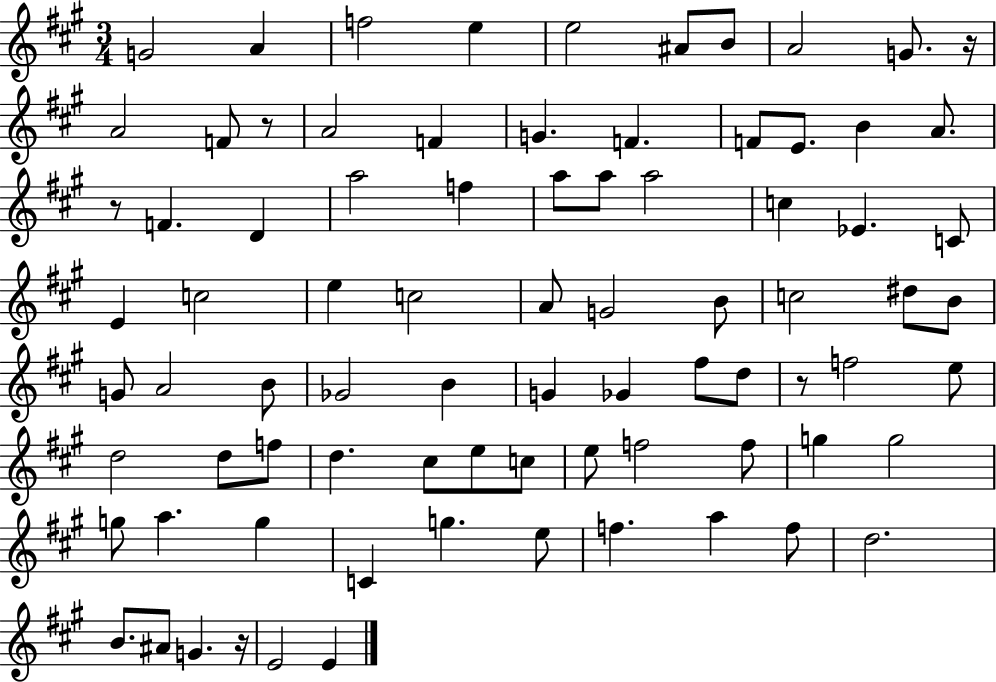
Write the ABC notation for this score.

X:1
T:
M:3/4
L:1/8
K:A
=G4 A2 | =f4 e2 | e4 ^A B | A4 =G3/2 z/2 |
A4 =F z | A4 =F2 | =G3 =F3 | =F E3/2 B2 A3/2 |
z =F3 D2 | a4 =f2 | a a a4 | =c2 _E3 =C |
E2 =c4 | e2 =c4 | A =G4 B | =c4 ^d B |
=G A4 B | _G4 B2 | =G2 _G2 f d | z =f4 e |
d4 d =f | d3 c e =c | e =f4 =f | =g2 =g4 |
=g a3 =g2 | =C2 =g3 e | =f3 a2 =f | d6 |
B3/2 ^A =G3 z/2 | E4 E2 |]